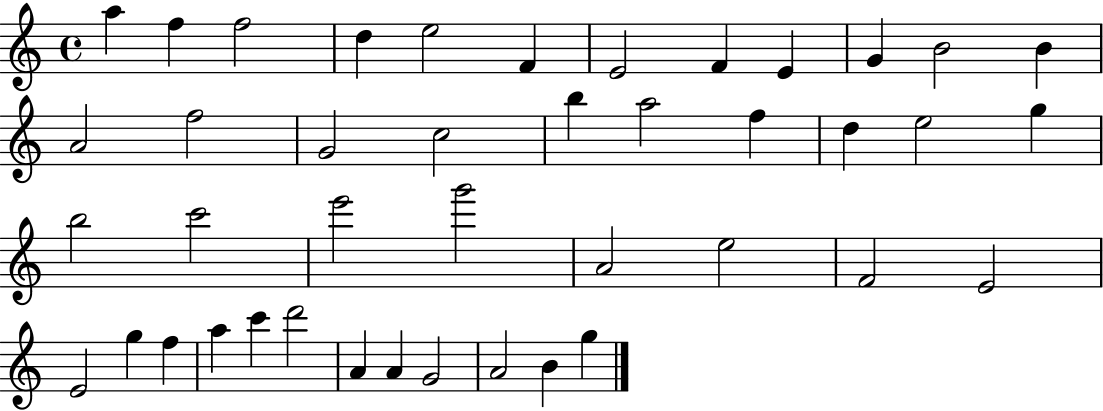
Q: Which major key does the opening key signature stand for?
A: C major